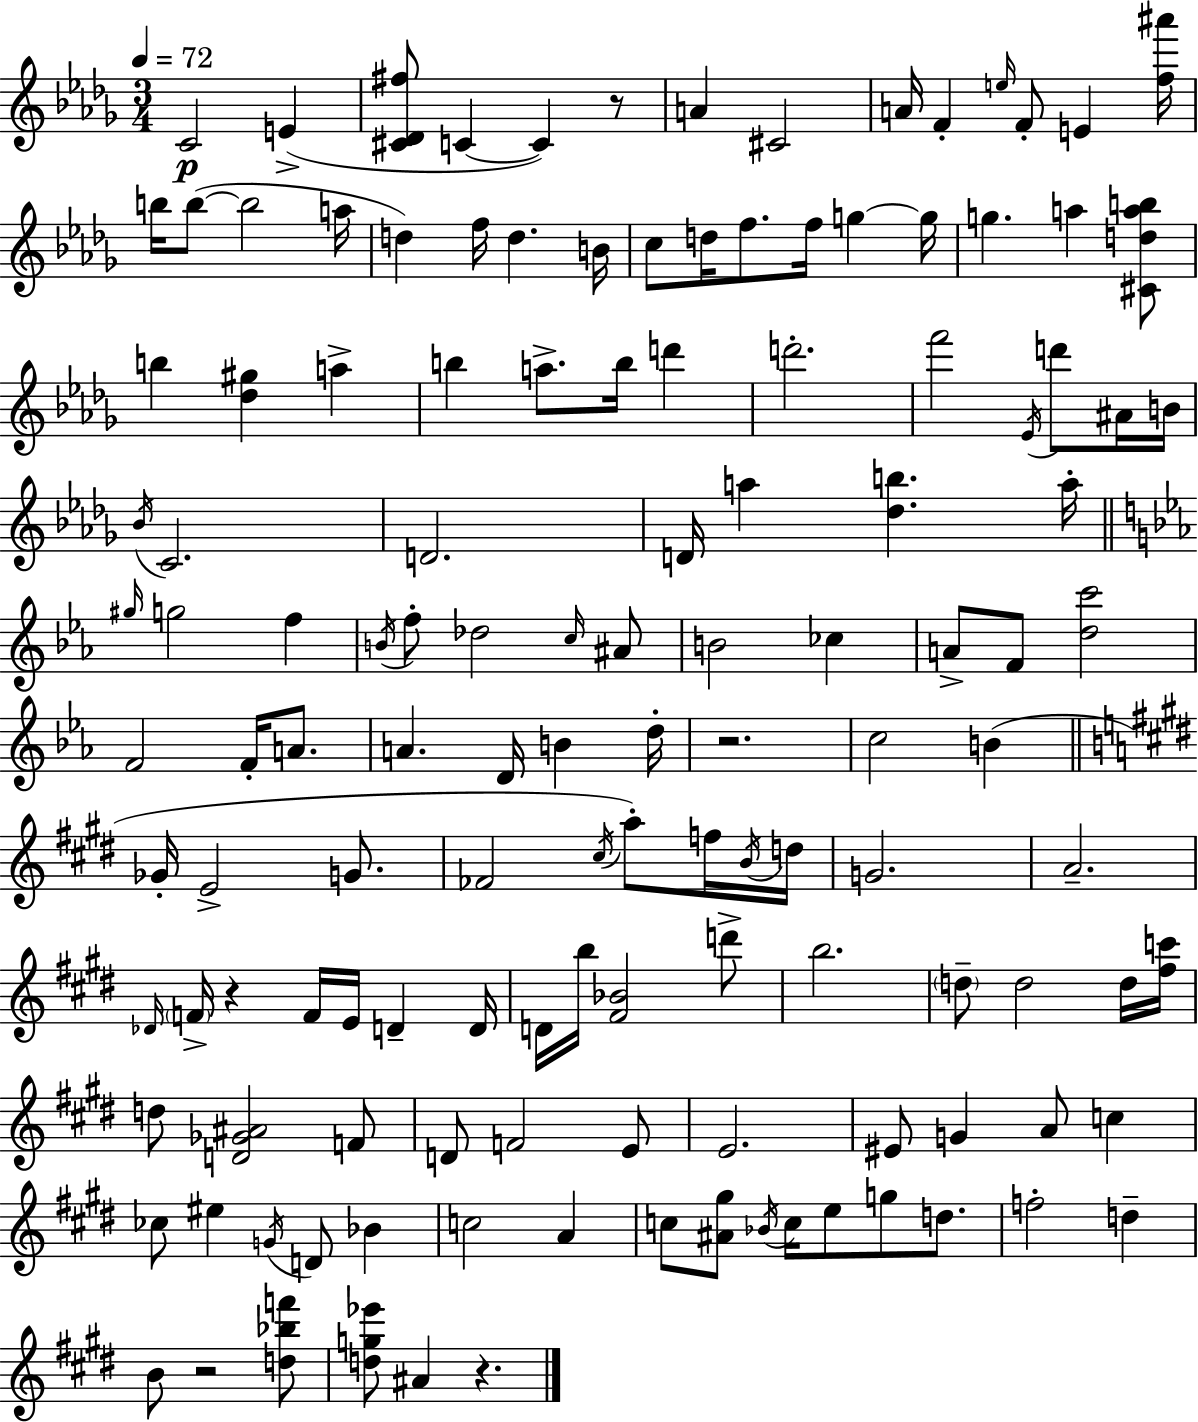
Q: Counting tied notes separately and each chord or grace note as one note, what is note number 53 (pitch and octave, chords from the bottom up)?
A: F5